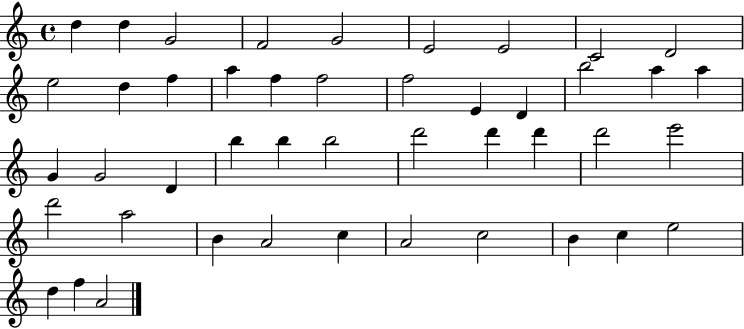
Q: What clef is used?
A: treble